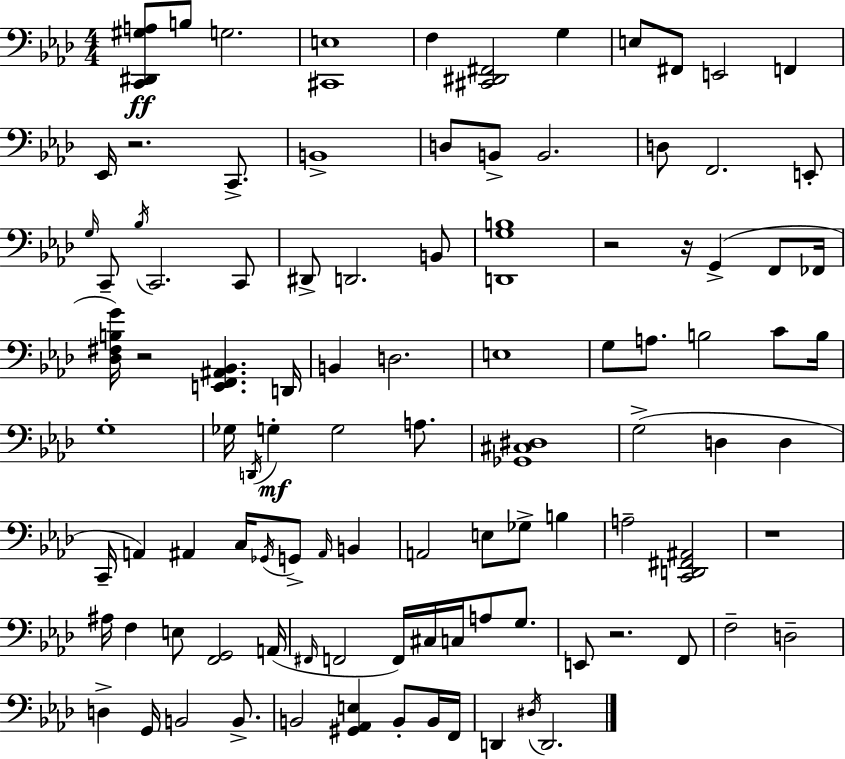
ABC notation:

X:1
T:
M:4/4
L:1/8
K:Ab clef=bass
!ff![C,,^D,,^G,=A,] =B, =G,6 | [^C,,=E,]8 | F,2 [^C,,^D,,^F,,]4 G,2 | =E, ^F,, =E,,4 =F,,2 |
E,,/2 z6 !accent!C,,3/2 | !accent!=B,,8 | =D, !accent!=B,, =B,,6 | =D, F,,6 .=E,, |
{G,/2} !tenuto!C,, {/B,/2} C,,6 C,, | !accent!^D,, =D,,6 =B,, | [=D,,G,=B,]8 | z4 z/2 (!accent!G,,2 F,, _F,,/2 |
[D,^F,=B,G]/2) z4 [=E,,=F,,^A,,_B,,]3 =D,,/2 | =B,,2 =D,6 | =E,8 | G, =A,3/2 =B,4 C =B,/2 |
.G,8 | _G,/2 {/=D,,/2} !mf!.=G,2 =G,4 =A,3/2 | [_G,,^C,^D,]8 | (!accent!G,4 =D,2 =D,2 |
!tenuto!C,,/2 =A,,2) ^A,,2 C,/2 {/_G,,/2} !accent!=G,, {^A,,/2} =B,,2 | =A,,4 =E, !accent!_G, =B,2 | !tenuto!=A,4 [C,,=D,,^F,,^A,,]4 | z8 |
^A,/2 F,2 =E, [F,,G,,]4 (=A,,/2 | {^F,,/2} =F,,4 =F,,/2) ^C,/2 =C,/2 =A, G,3/2 | =E,, z6 F,, | !tenuto!F,4 !tenuto!=D,4 |
!accent!=D,2 G,,/2 =B,,4 !accent!=B,,3/2 | =B,,4 [^G,,A,,=E,]2 .=B,, =B,,/2 F,,/2 | =D,,2 {/^D,/2} =D,,6 |]